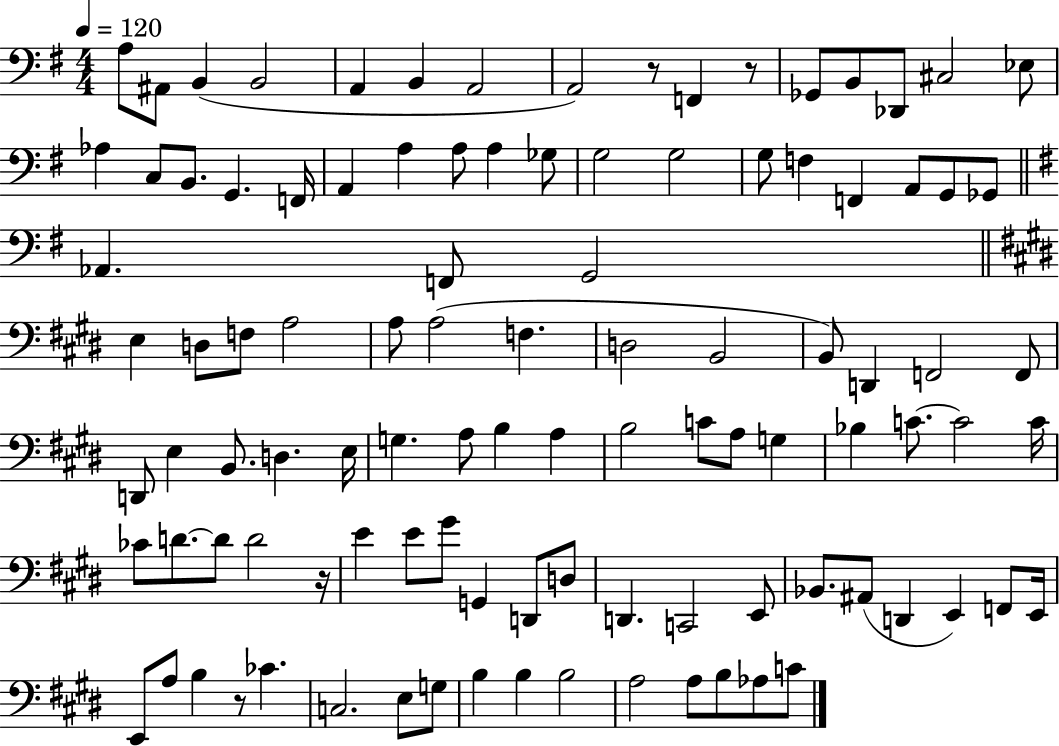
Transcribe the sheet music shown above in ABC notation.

X:1
T:
M:4/4
L:1/8
Q:1/4=120
K:G clef=bass
A, ^A,, (B,,2 B,,4 | A,,2 B,,2 A,,4 | A,,4) z =F,,2 z | _G,, B,, _D,, ^C,4 _E, |
_A,2 C, B,,3/2 G,,3 =F,,/2 | A,,2 A,2 A, A,2 _G, | G,4 G,4 | G, =F,2 =F,,2 A,, G,, _G,, ||
K:G clef=bass
_A,,3 =F,, G,,4 ||
K:E clef=bass
E,2 =D, =F, A,4 | A, (A,4 =F,3 | =D,4 B,,4 | B,,) =D,,2 =F,,4 =F,, |
=D,, E,2 B,,3/2 =D,3 E,/2 | =G,3 A, B,2 A,2 | B,4 =C A, =G,2 | _B,2 =C3/2- =C4 =C/2 |
_C =D3/2- =D =D4 z/2 | E2 E G =G,,2 =D,, =D, | =D,,3 =C,,4 E,, | _B,,3/2 (^A,, =D,,2 E,,2) =F,, E,,/2 |
E,, A, B,2 z _C3 | =C,6 E, =G, | B,2 B,2 B,4 | A,4 A, B, _A, =C |]